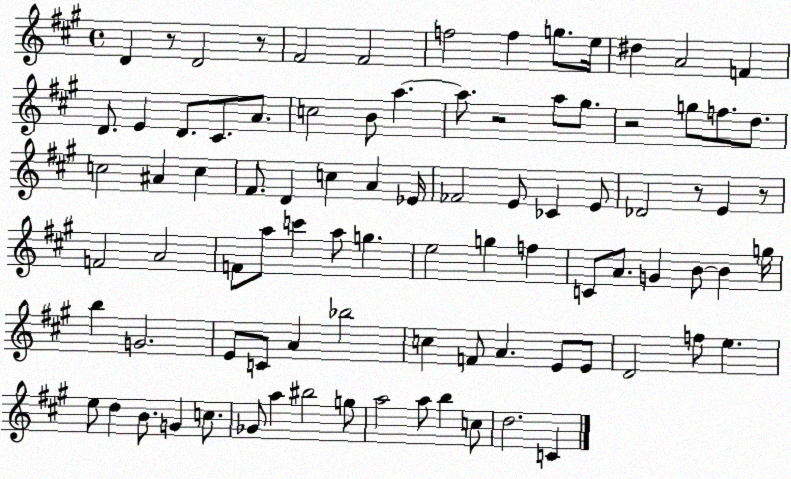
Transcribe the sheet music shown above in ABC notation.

X:1
T:
M:C
L:1/8
K:A
D2 z D4 z | F4 F4 | =f4 =f2 =g3/2 e/2 | ^d2 A4 =F2 |
D3/2 E2 D3/2 C3/2 A3/2 | =c4 B a3- | a3/2 z4 a g3/2 | z4 =g =f3/2 d3/2 |
=c4 ^A2 =c2 | F3/2 D2 =c2 A2 _E/2 | _F4 E _C2 E | _D4 z E2 z |
=F4 A4 | =F a =c'2 a =g3 | e4 =g2 =f2 | =C A3/2 =G2 B- B2 =g/2 |
b2 =G6 | E =C A2 _b4 | =c2 =F A3 E E | D4 =f e3 |
e d2 B3/2 =G2 =c3/2 | _G a2 ^b4 =g | a4 a b2 =c | d6 =C2 |]